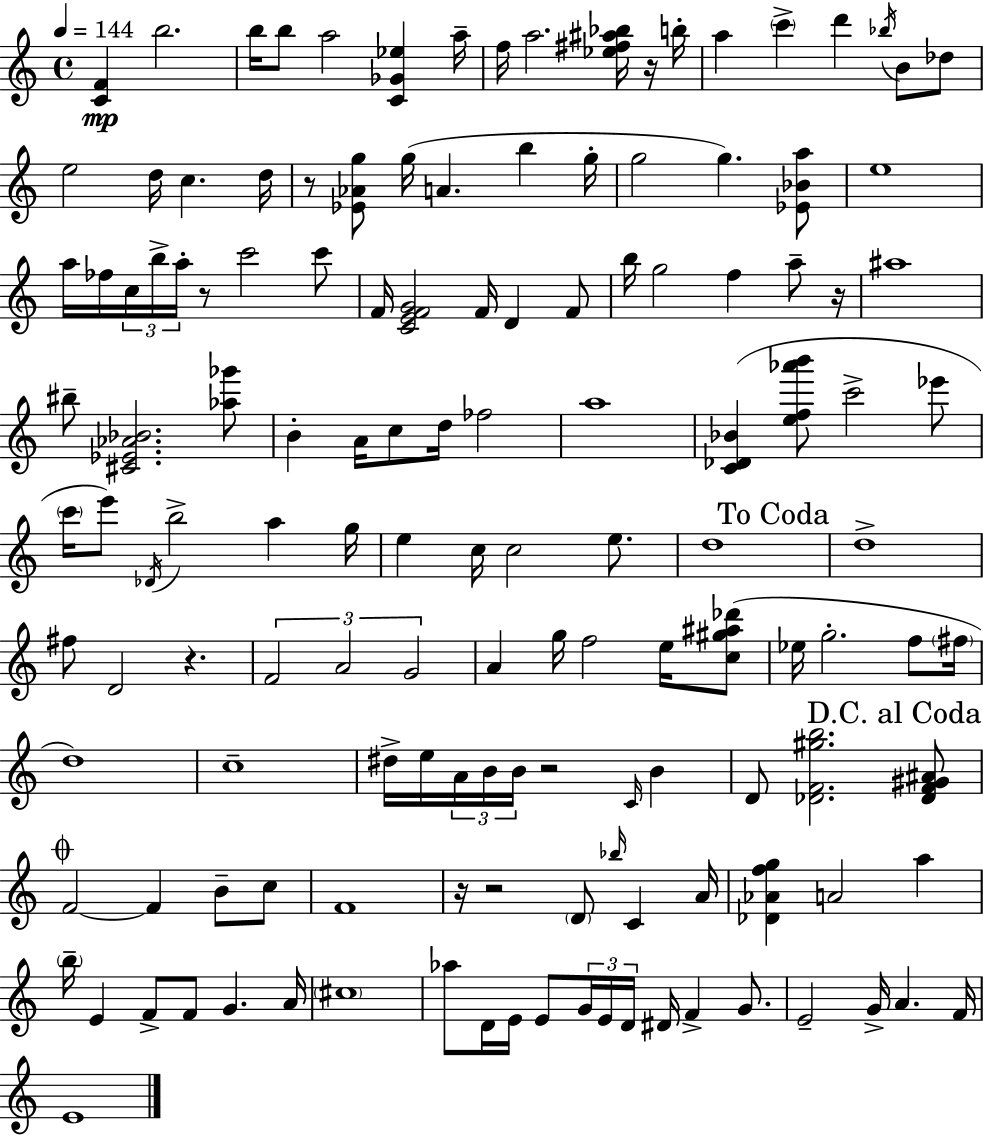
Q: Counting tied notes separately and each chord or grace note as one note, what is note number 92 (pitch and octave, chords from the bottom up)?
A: B4